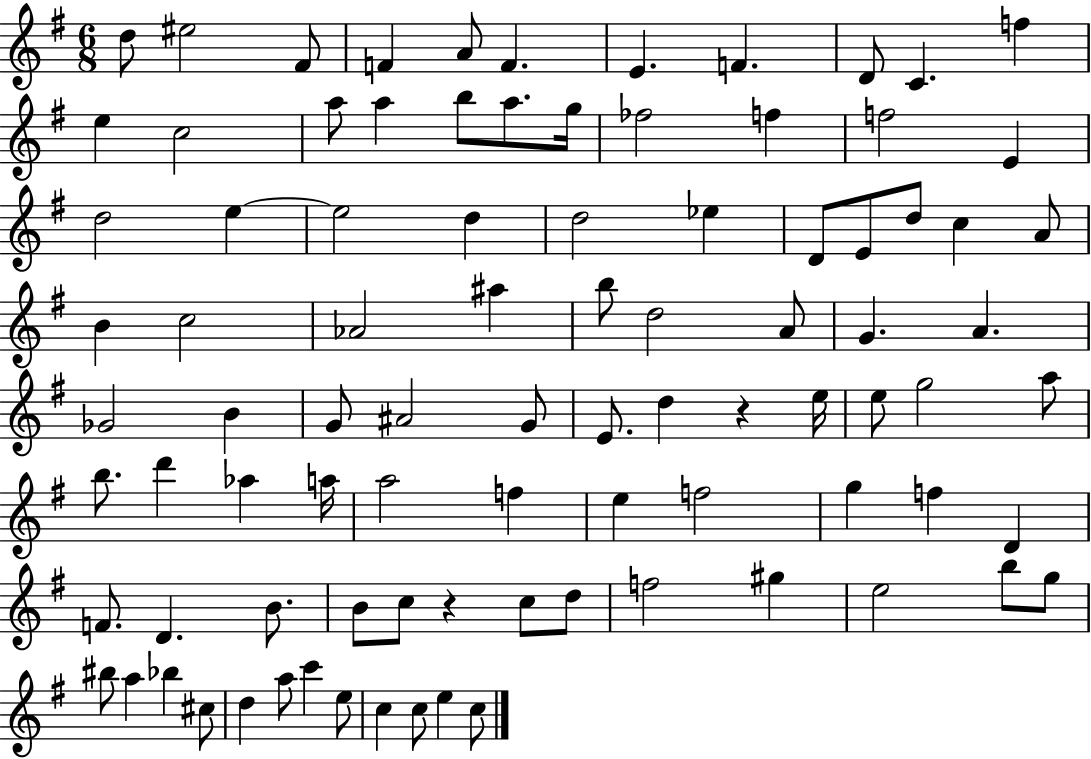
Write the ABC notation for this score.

X:1
T:
M:6/8
L:1/8
K:G
d ^e4 F | =F2 A =F3 | E3 =F3 | D C3 =f2 |
e2 c4 | a a2 b a3/2 g/2 | _f4 =f2 | =f4 E2 |
d4 e2- | e4 d2 | d4 _e2 | D E d c2 A |
B2 c4 | _A4 ^a2 | b d4 A | G3 A3 |
_G4 B2 | G ^A4 G | E3/2 d2 z2 e/2 | e g4 a |
b3/2 d'2 _a2 =a/2 | a4 =f2 | e2 =f4 | g2 =f2 D2 |
=F3/2 D3 B3/2 | B c z2 c d | =f4 ^g2 | e4 b g |
^b a2 _b2 ^c | d2 a c'2 e | c2 c e2 c |]